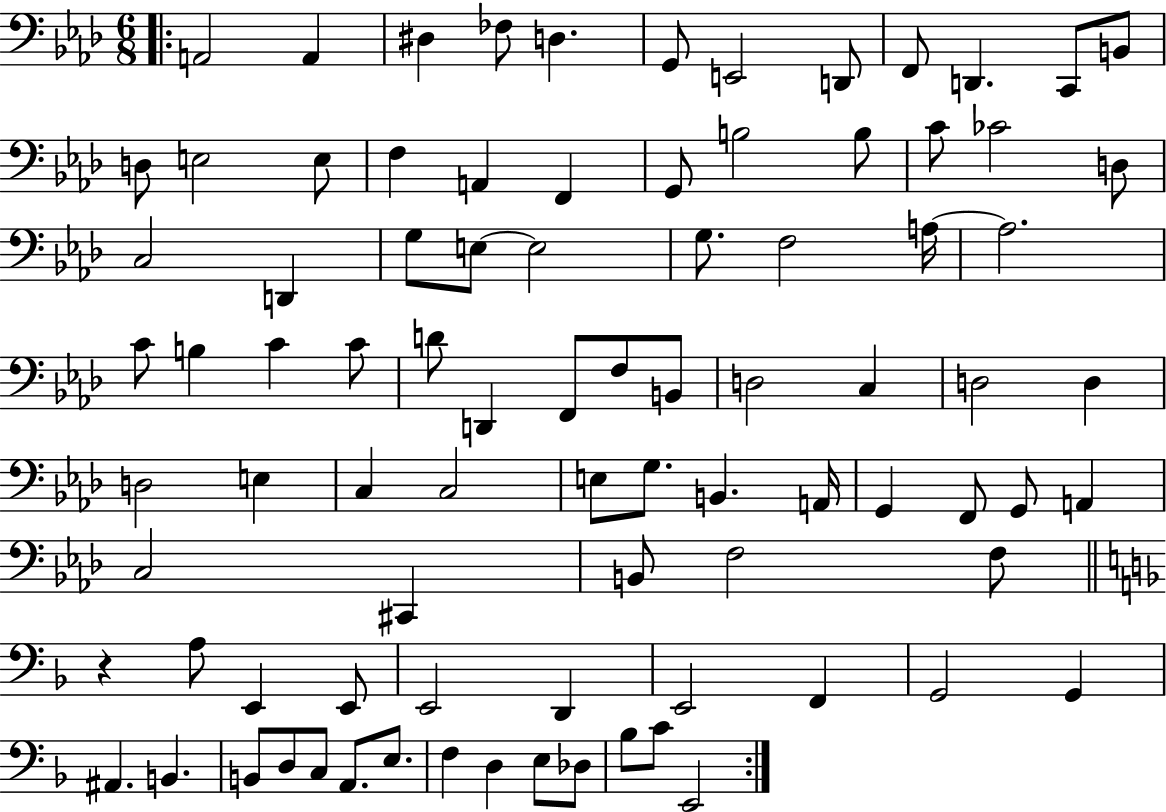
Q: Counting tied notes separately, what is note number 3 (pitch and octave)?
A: D#3